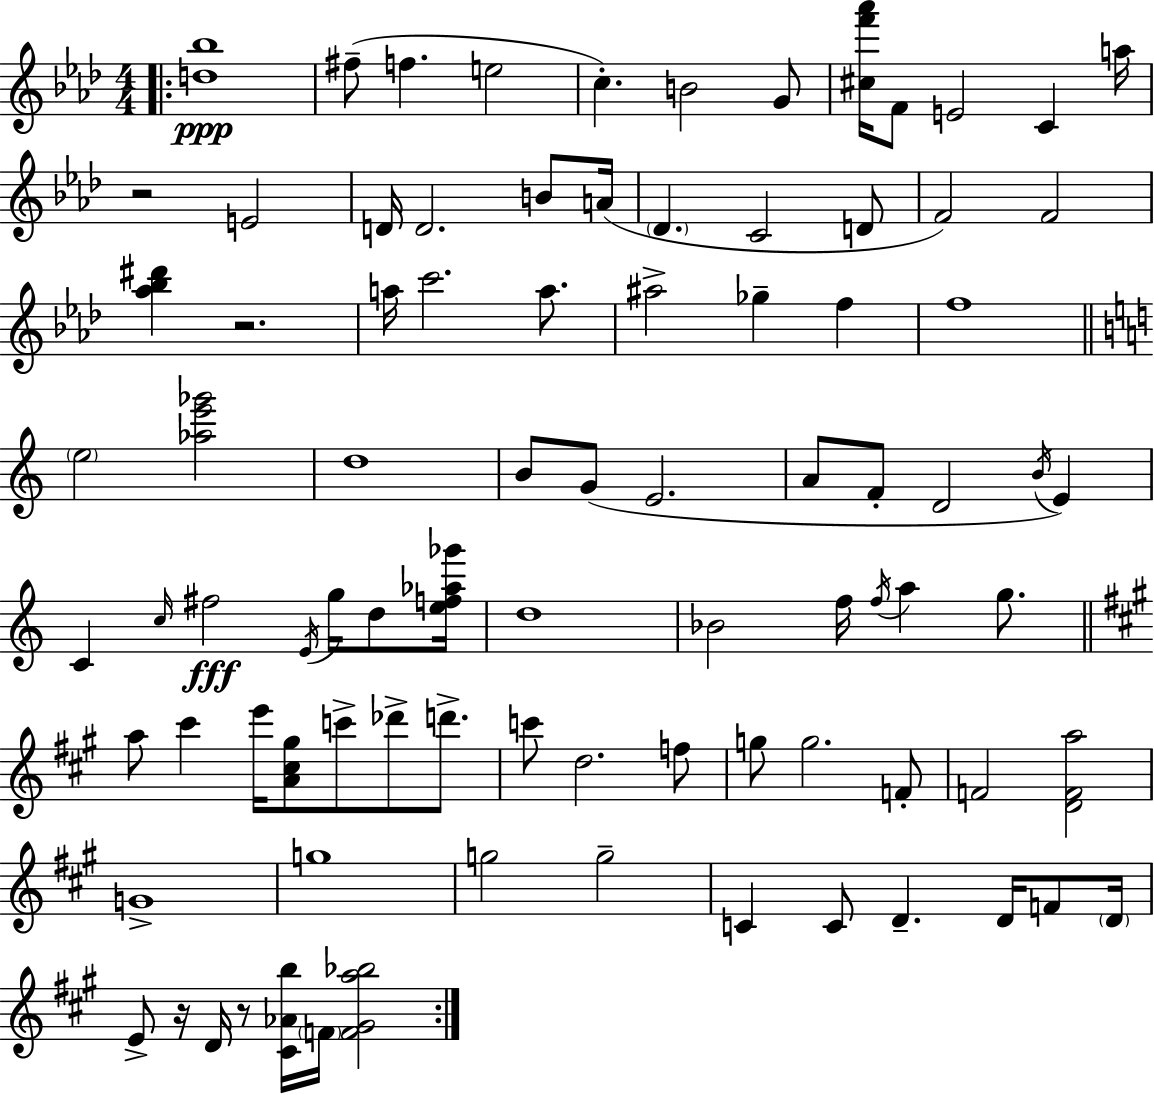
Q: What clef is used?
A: treble